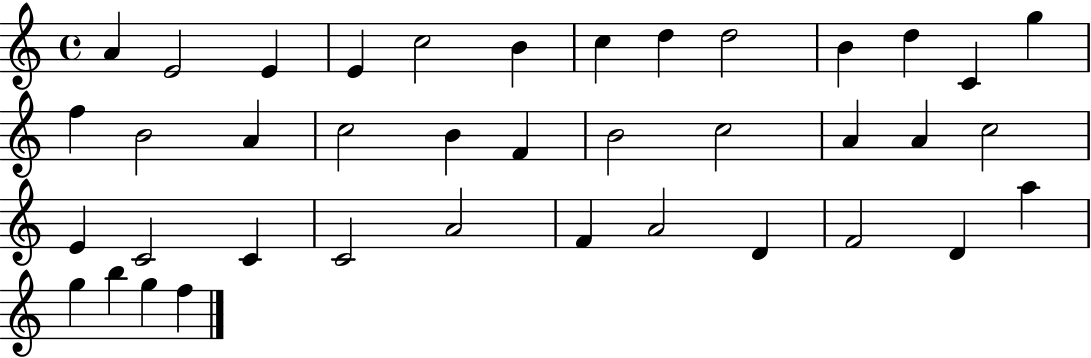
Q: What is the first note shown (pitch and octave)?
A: A4